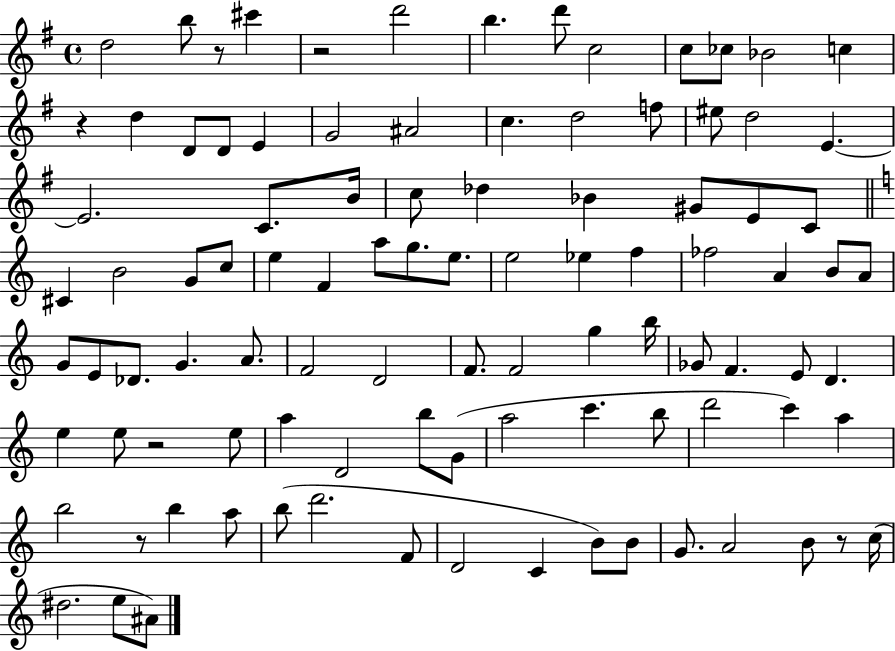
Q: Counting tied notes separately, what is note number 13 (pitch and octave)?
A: D4